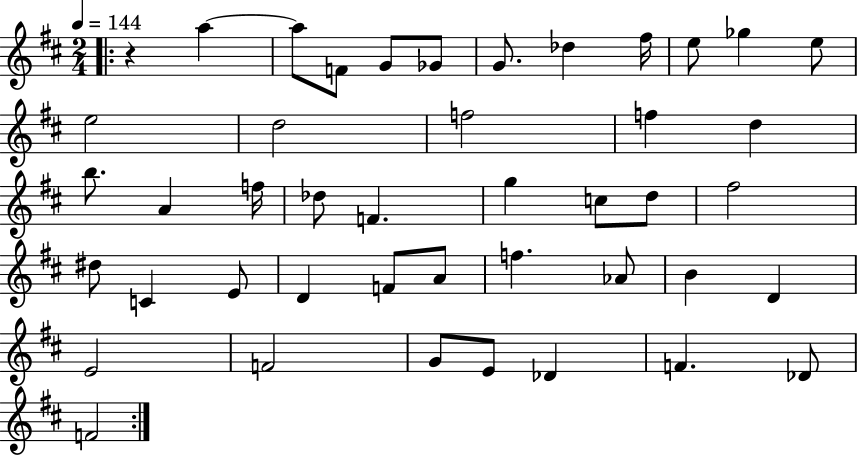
R/q A5/q A5/e F4/e G4/e Gb4/e G4/e. Db5/q F#5/s E5/e Gb5/q E5/e E5/h D5/h F5/h F5/q D5/q B5/e. A4/q F5/s Db5/e F4/q. G5/q C5/e D5/e F#5/h D#5/e C4/q E4/e D4/q F4/e A4/e F5/q. Ab4/e B4/q D4/q E4/h F4/h G4/e E4/e Db4/q F4/q. Db4/e F4/h